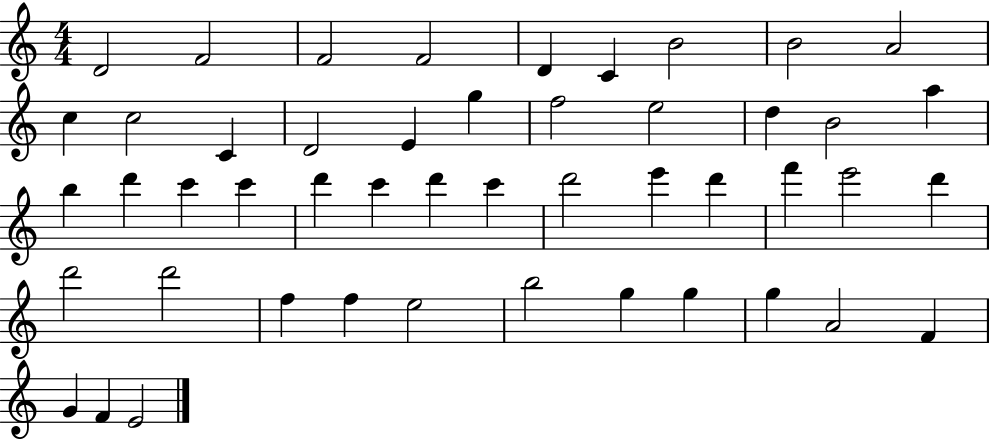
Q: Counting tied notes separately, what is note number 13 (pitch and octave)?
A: D4